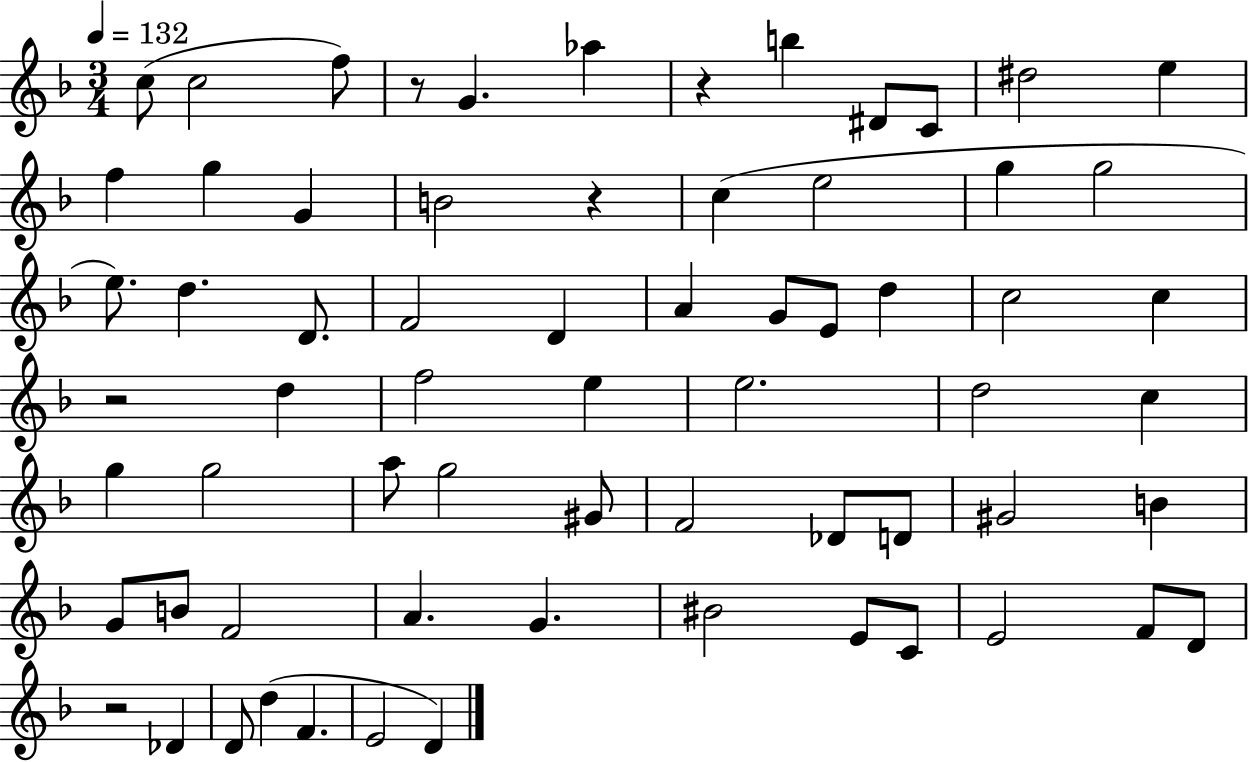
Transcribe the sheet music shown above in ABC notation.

X:1
T:
M:3/4
L:1/8
Q:1/4=132
K:F
(c c4 f) | z G3 _a2 | z2 =b2 ^D C | ^d4 e2 |
f2 g2 G2 | =B4 z2 | (c2 e4 | g2 g4 |
e3/2) d3 D3/2 | F4 D2 | A2 G E d2 | c4 c2 |
z4 d2 | f4 e2 | e6 | d4 c2 |
g2 g4 | a g4 ^G | F4 _D =D | ^G4 =B2 |
G =B F4 | A3 G3 | ^B4 E C | E4 F D |
z4 _D2 | D (d2 F3 | E4 D2) |]